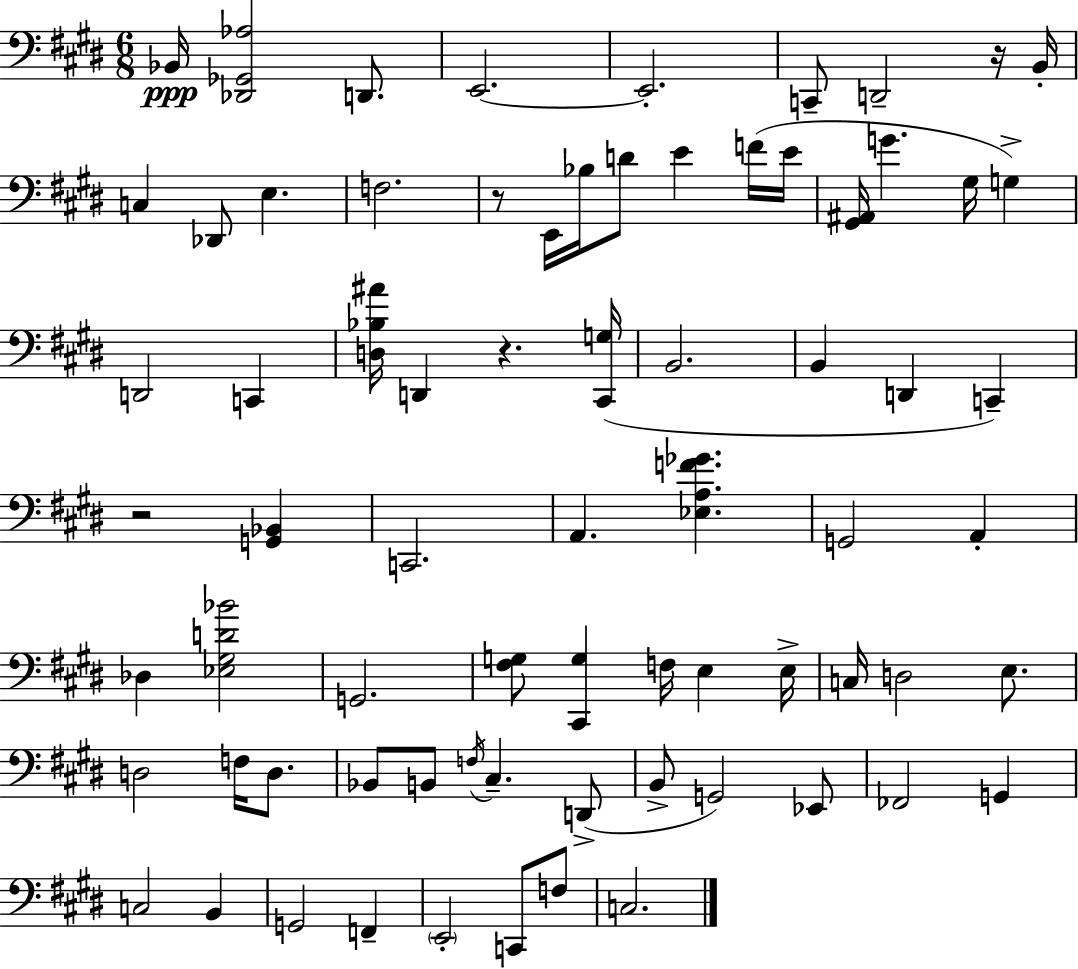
Bb2/s [Db2,Gb2,Ab3]/h D2/e. E2/h. E2/h. C2/e D2/h R/s B2/s C3/q Db2/e E3/q. F3/h. R/e E2/s Bb3/s D4/e E4/q F4/s E4/s [G#2,A#2]/s G4/q. G#3/s G3/q D2/h C2/q [D3,Bb3,A#4]/s D2/q R/q. [C#2,G3]/s B2/h. B2/q D2/q C2/q R/h [G2,Bb2]/q C2/h. A2/q. [Eb3,A3,F4,Gb4]/q. G2/h A2/q Db3/q [Eb3,G#3,D4,Bb4]/h G2/h. [F#3,G3]/e [C#2,G3]/q F3/s E3/q E3/s C3/s D3/h E3/e. D3/h F3/s D3/e. Bb2/e B2/e {F3/s} C#3/q. D2/e B2/e G2/h Eb2/e Fb2/h G2/q C3/h B2/q G2/h F2/q E2/h C2/e F3/e C3/h.